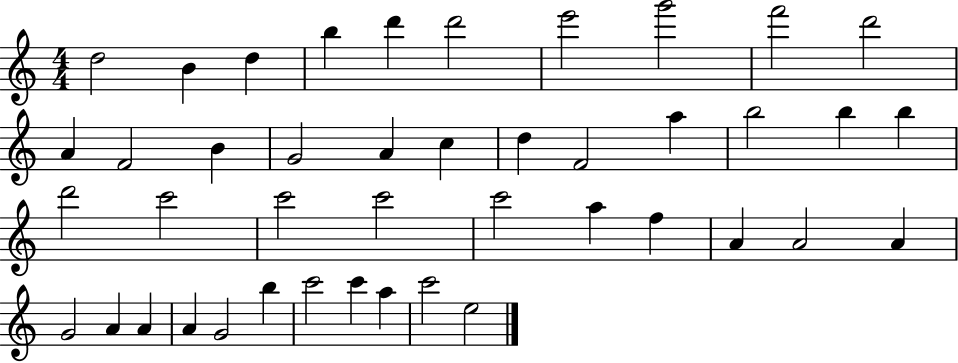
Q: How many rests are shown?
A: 0